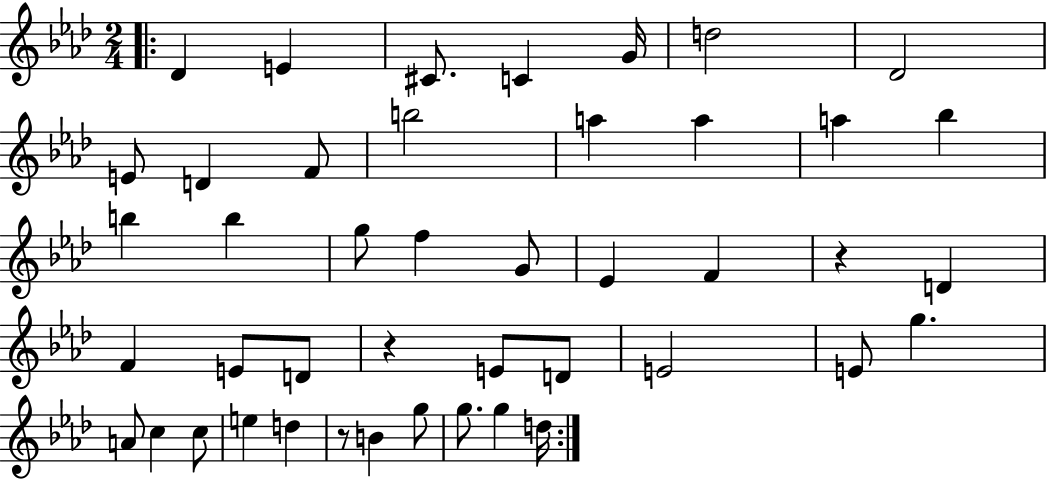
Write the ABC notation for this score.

X:1
T:
M:2/4
L:1/8
K:Ab
|: D2 =E2 | ^C3/2 =C2 G/2 | =d4 | D4 |
=E =D2 F | =b4 | =a2 =a2 | =a2 b2 |
=b2 =b2 | g f2 G | E2 F2 | z2 =D2 |
F2 =E =D | z2 =E =D | =E4 | =E g3 |
=A c2 c | =e2 =d2 | z =B2 g | g3/2 g2 =d/2 :|